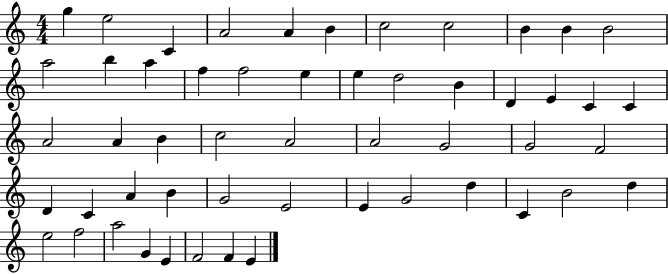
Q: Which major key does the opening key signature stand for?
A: C major